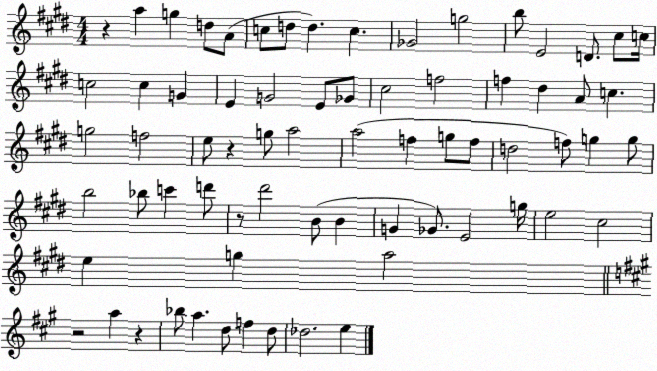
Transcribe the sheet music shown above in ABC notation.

X:1
T:
M:4/4
L:1/8
K:E
z2 a2 =g2 =d (A | =c =d =d3) =c3 | _G4 =g4 | b E4 =D3/2 c =c/2 |
=c4 =c2 =G2 | E2 =G4 E _G | c4 =f4 | =f2 d2 A =c3 |
=g4 =f4 | e z2 =g a4 | (a4 =f2 =g =f | =d4 =f) =g2 =g |
b4 _b =c'2 =d' | z d'4 (B B2 | =G2 _G3/2) E4 =g/2 | e4 c4 |
e2 =g2 a4 ||
K:A
z4 a2 z2 | _b a3 d =f2 d | _d6 e2 |]